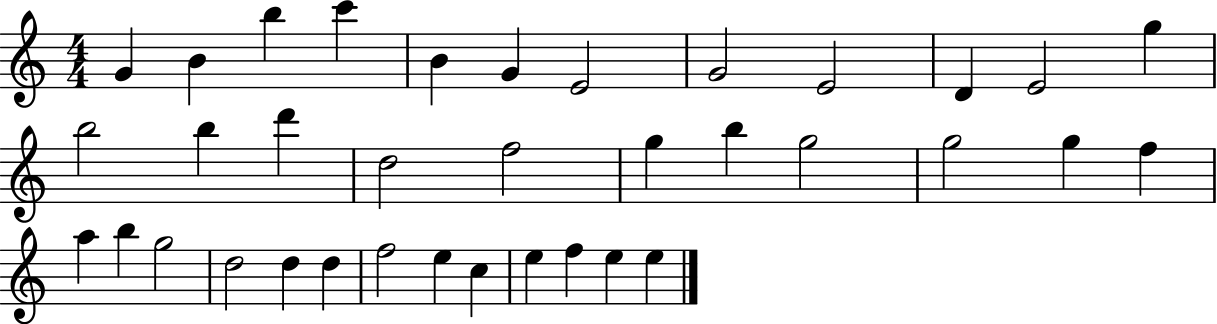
G4/q B4/q B5/q C6/q B4/q G4/q E4/h G4/h E4/h D4/q E4/h G5/q B5/h B5/q D6/q D5/h F5/h G5/q B5/q G5/h G5/h G5/q F5/q A5/q B5/q G5/h D5/h D5/q D5/q F5/h E5/q C5/q E5/q F5/q E5/q E5/q